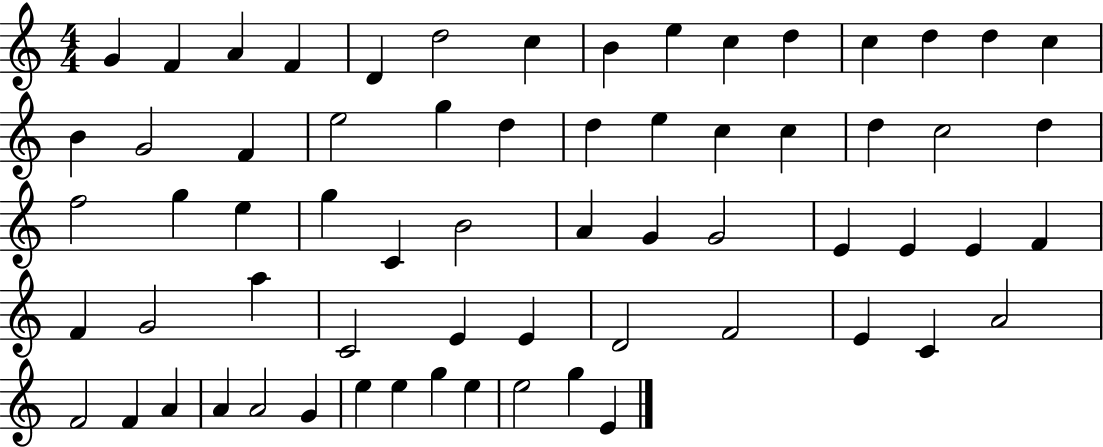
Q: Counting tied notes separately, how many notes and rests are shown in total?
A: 65